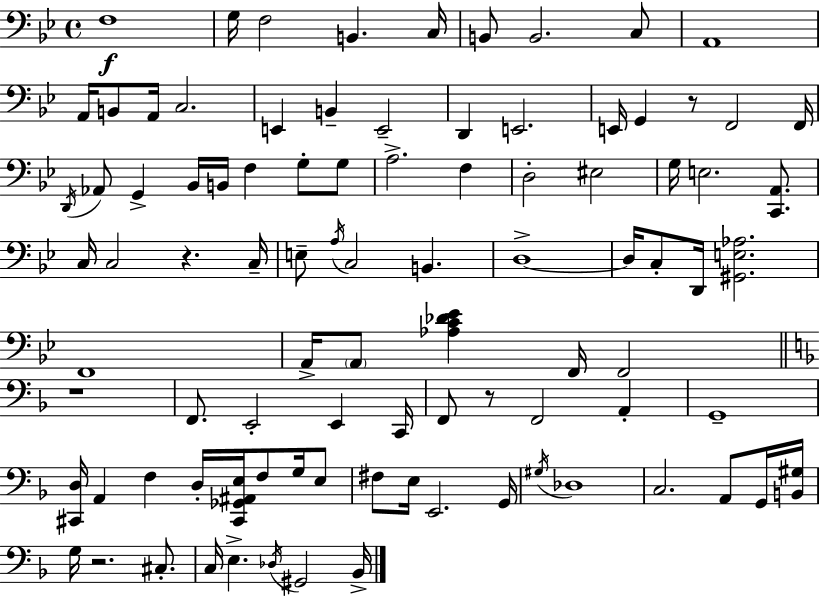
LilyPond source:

{
  \clef bass
  \time 4/4
  \defaultTimeSignature
  \key bes \major
  f1\f | g16 f2 b,4. c16 | b,8 b,2. c8 | a,1 | \break a,16 b,8 a,16 c2. | e,4 b,4-- e,2-- | d,4 e,2. | e,16 g,4 r8 f,2 f,16 | \break \acciaccatura { d,16 } aes,8 g,4-> bes,16 b,16 f4 g8-. g8 | a2.-> f4 | d2-. eis2 | g16 e2. <c, a,>8. | \break c16 c2 r4. c16-- | e8-- \acciaccatura { a16 } c2 b,4. | d1->~ | d16 c8-. d,16 <gis, e aes>2. | \break f,1 | a,16-> \parenthesize a,8 <aes c' des' ees'>4 f,16 f,2 | \bar "||" \break \key f \major r1 | f,8. e,2-. e,4 c,16 | f,8 r8 f,2 a,4-. | g,1-- | \break <cis, d>16 a,4 f4 d16-. <cis, ges, ais, e>16 f8 g16 e8 | fis8 e16 e,2. g,16 | \acciaccatura { gis16 } des1 | c2. a,8 g,16 <b, gis>16 | \break g16 r2. cis8.-. | c16 e4.-> \acciaccatura { des16 } gis,2 bes,16-> | \bar "|."
}